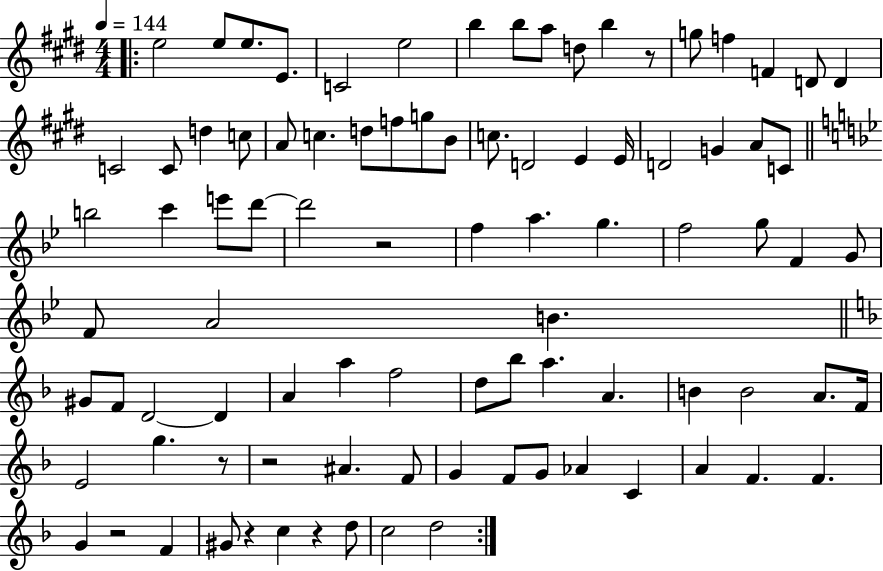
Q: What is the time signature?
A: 4/4